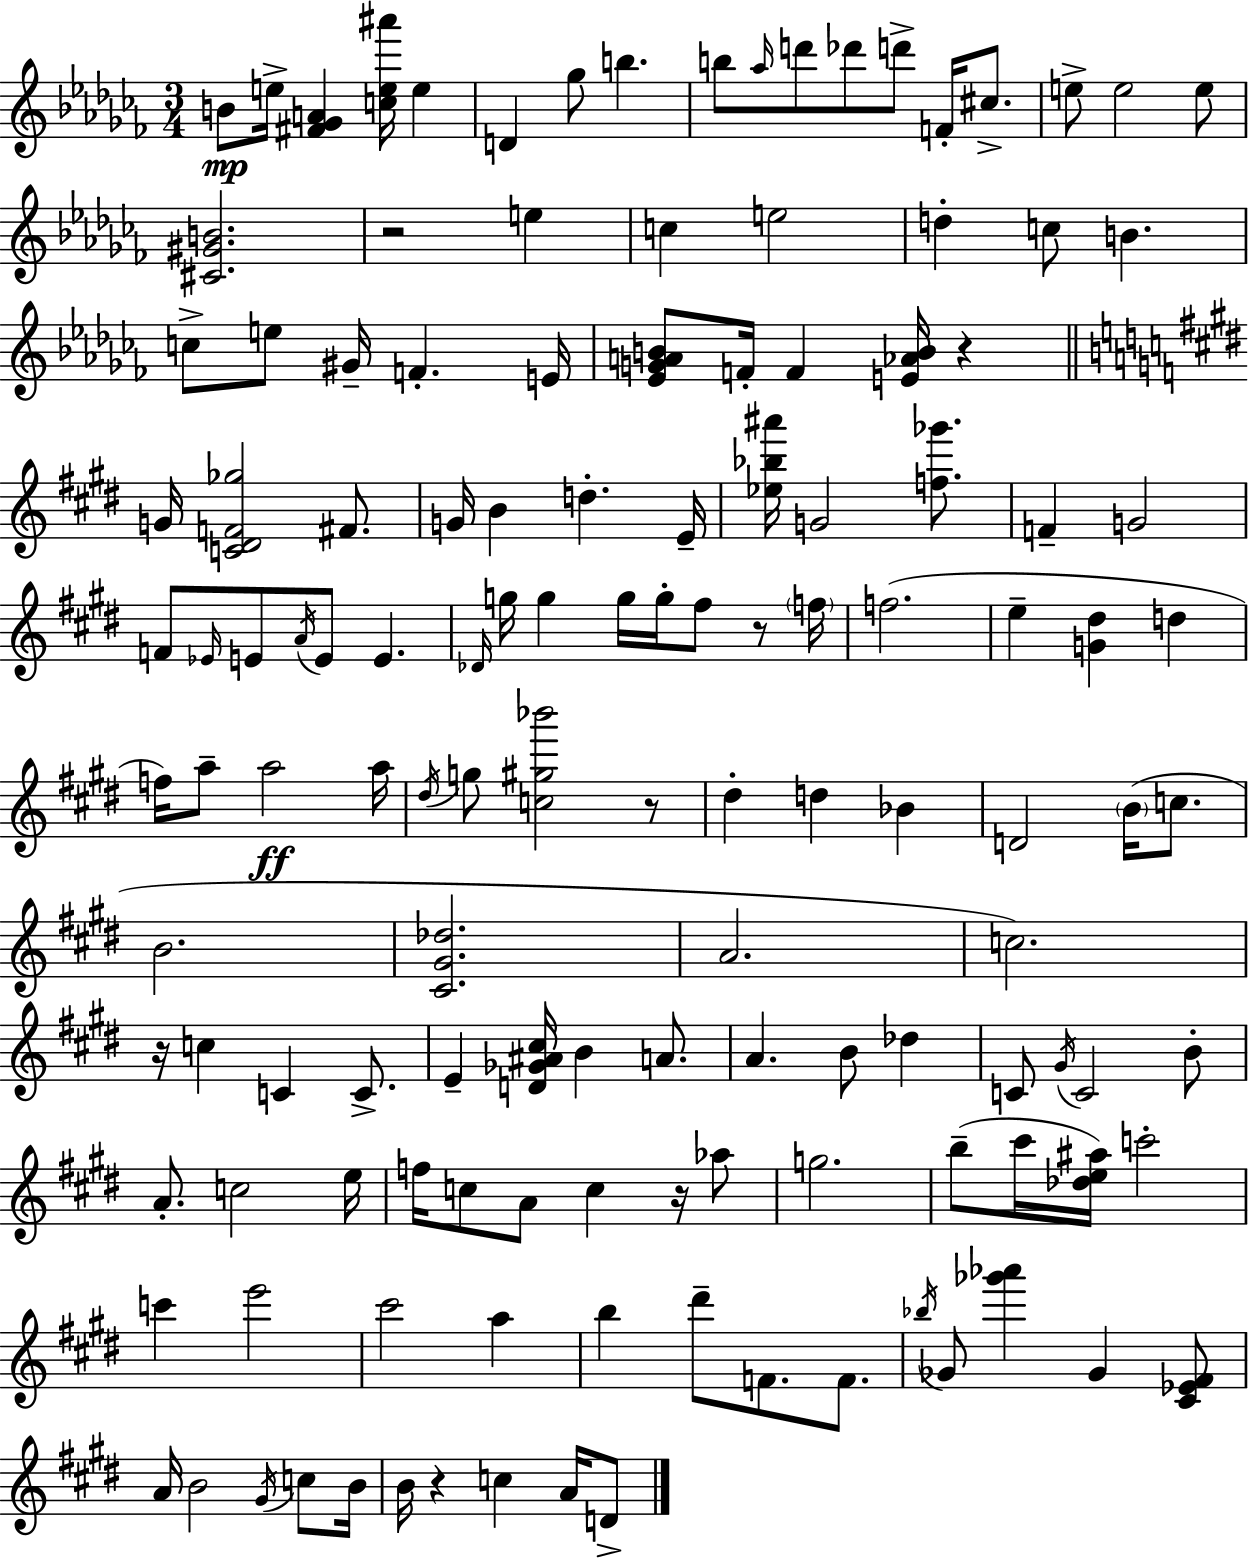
B4/e E5/s [F#4,Gb4,A4]/q [C5,E5,A#6]/s E5/q D4/q Gb5/e B5/q. B5/e {Ab5/s} D6/e Db6/e D6/e F4/s C#5/e. E5/e E5/h E5/e [C#4,G#4,B4]/h. R/h E5/q C5/q E5/h D5/q C5/e B4/q. C5/e E5/e G#4/s F4/q. E4/s [Eb4,G4,A4,B4]/e F4/s F4/q [E4,Ab4,B4]/s R/q G4/s [C4,D#4,F4,Gb5]/h F#4/e. G4/s B4/q D5/q. E4/s [Eb5,Bb5,A#6]/s G4/h [F5,Gb6]/e. F4/q G4/h F4/e {Eb4/s} E4/e {A4/s} E4/e E4/q. {Db4/s} G5/s G5/q G5/s G5/s F#5/e R/e F5/s F5/h. E5/q [G4,D#5]/q D5/q F5/s A5/e A5/h A5/s {D#5/s} G5/e [C5,G#5,Bb6]/h R/e D#5/q D5/q Bb4/q D4/h B4/s C5/e. B4/h. [C#4,G#4,Db5]/h. A4/h. C5/h. R/s C5/q C4/q C4/e. E4/q [D4,Gb4,A#4,C#5]/s B4/q A4/e. A4/q. B4/e Db5/q C4/e {G#4/s} C4/h B4/e A4/e. C5/h E5/s F5/s C5/e A4/e C5/q R/s Ab5/e G5/h. B5/e C#6/s [Db5,E5,A#5]/s C6/h C6/q E6/h C#6/h A5/q B5/q D#6/e F4/e. F4/e. {Bb5/s} Gb4/e [Gb6,Ab6]/q Gb4/q [C#4,Eb4,F#4]/e A4/s B4/h {G#4/s} C5/e B4/s B4/s R/q C5/q A4/s D4/e